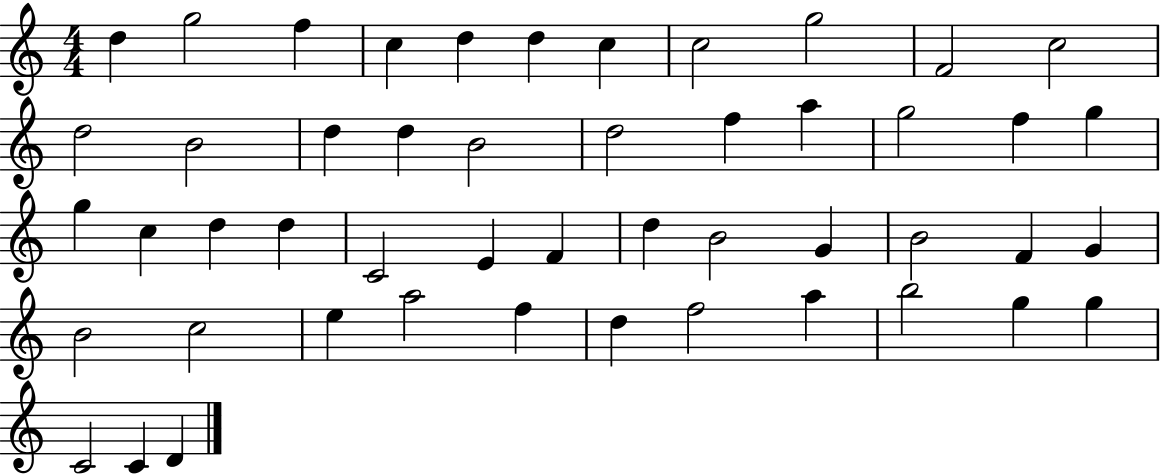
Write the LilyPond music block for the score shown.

{
  \clef treble
  \numericTimeSignature
  \time 4/4
  \key c \major
  d''4 g''2 f''4 | c''4 d''4 d''4 c''4 | c''2 g''2 | f'2 c''2 | \break d''2 b'2 | d''4 d''4 b'2 | d''2 f''4 a''4 | g''2 f''4 g''4 | \break g''4 c''4 d''4 d''4 | c'2 e'4 f'4 | d''4 b'2 g'4 | b'2 f'4 g'4 | \break b'2 c''2 | e''4 a''2 f''4 | d''4 f''2 a''4 | b''2 g''4 g''4 | \break c'2 c'4 d'4 | \bar "|."
}